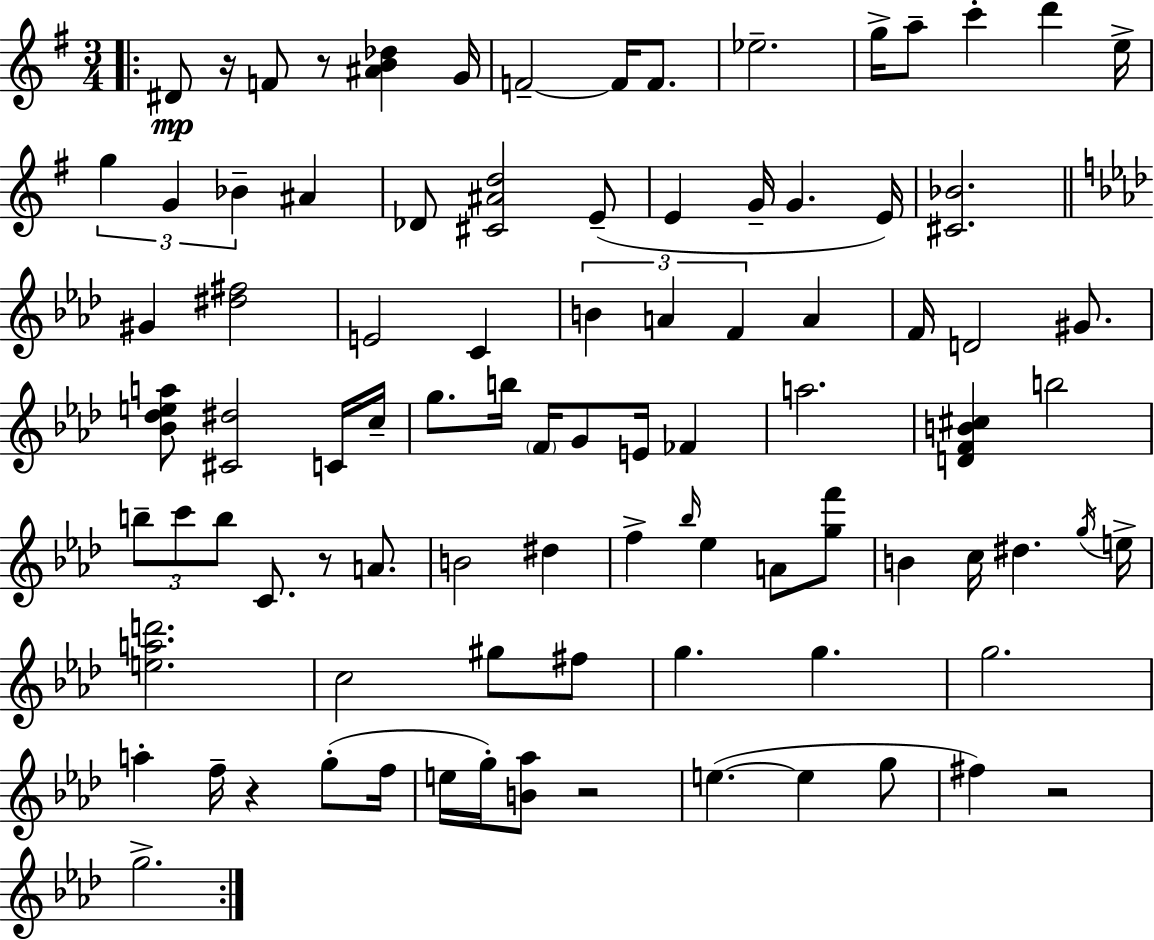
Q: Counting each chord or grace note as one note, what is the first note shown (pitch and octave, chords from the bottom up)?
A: D#4